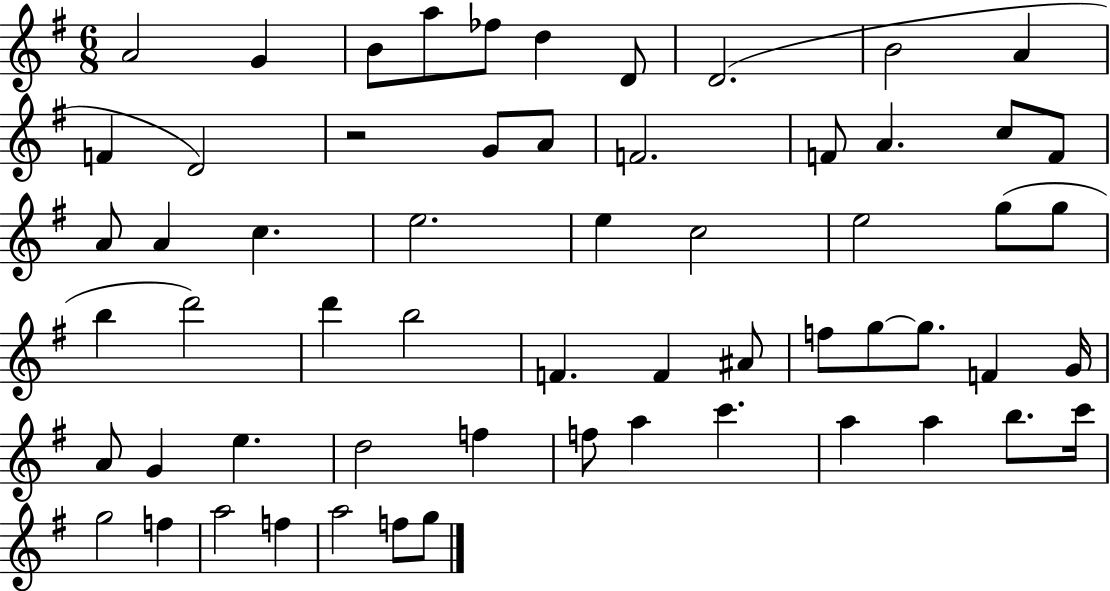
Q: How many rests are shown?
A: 1